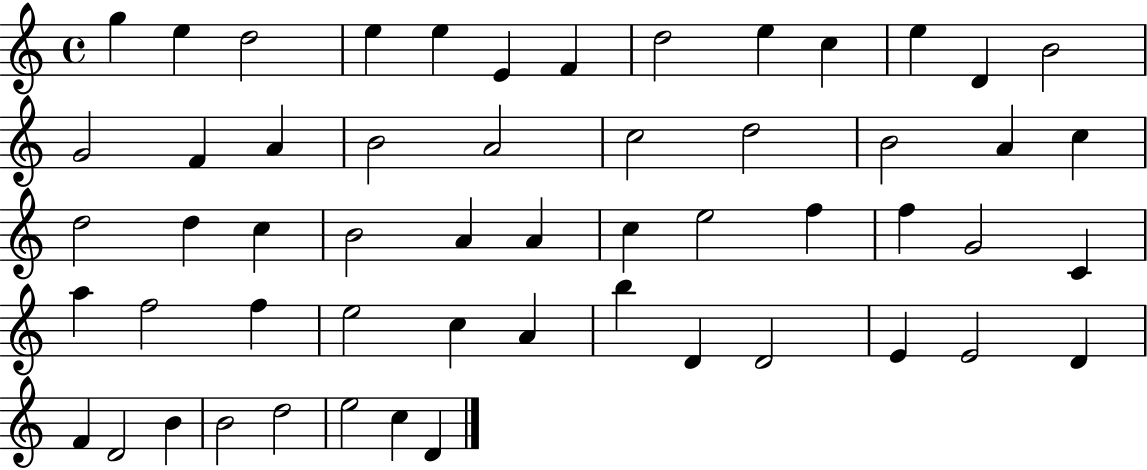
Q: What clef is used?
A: treble